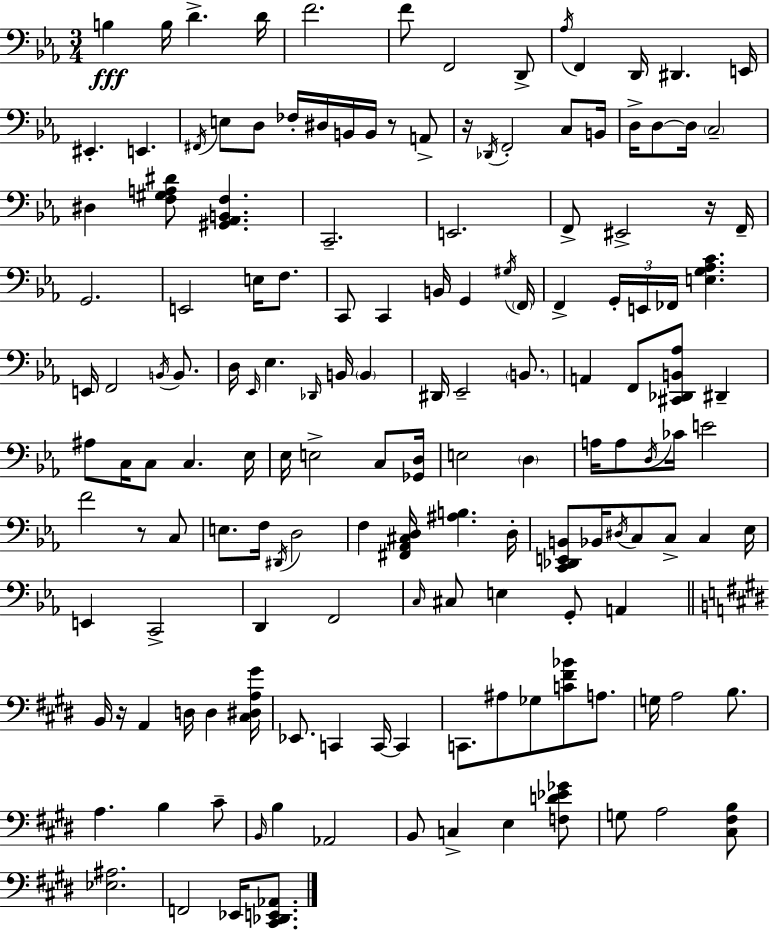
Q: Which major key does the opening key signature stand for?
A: Eb major